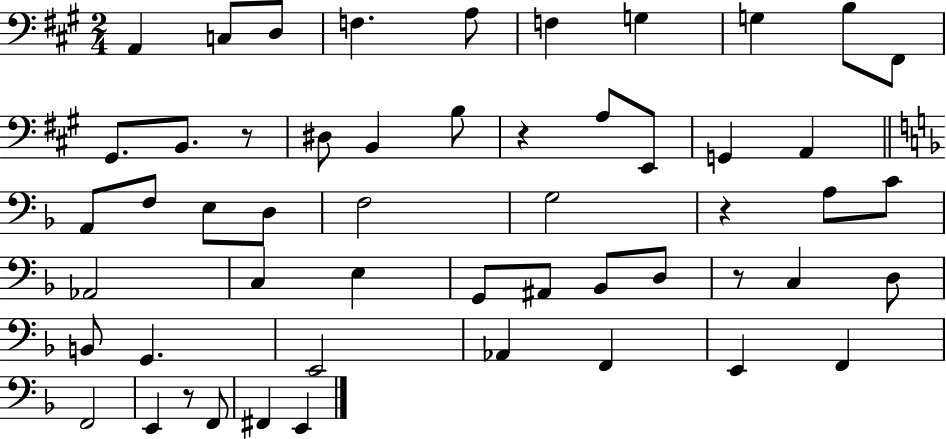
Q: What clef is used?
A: bass